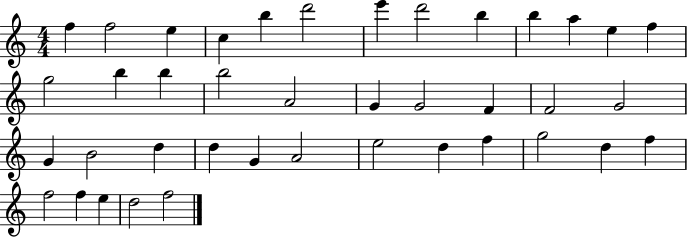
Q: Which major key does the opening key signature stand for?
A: C major